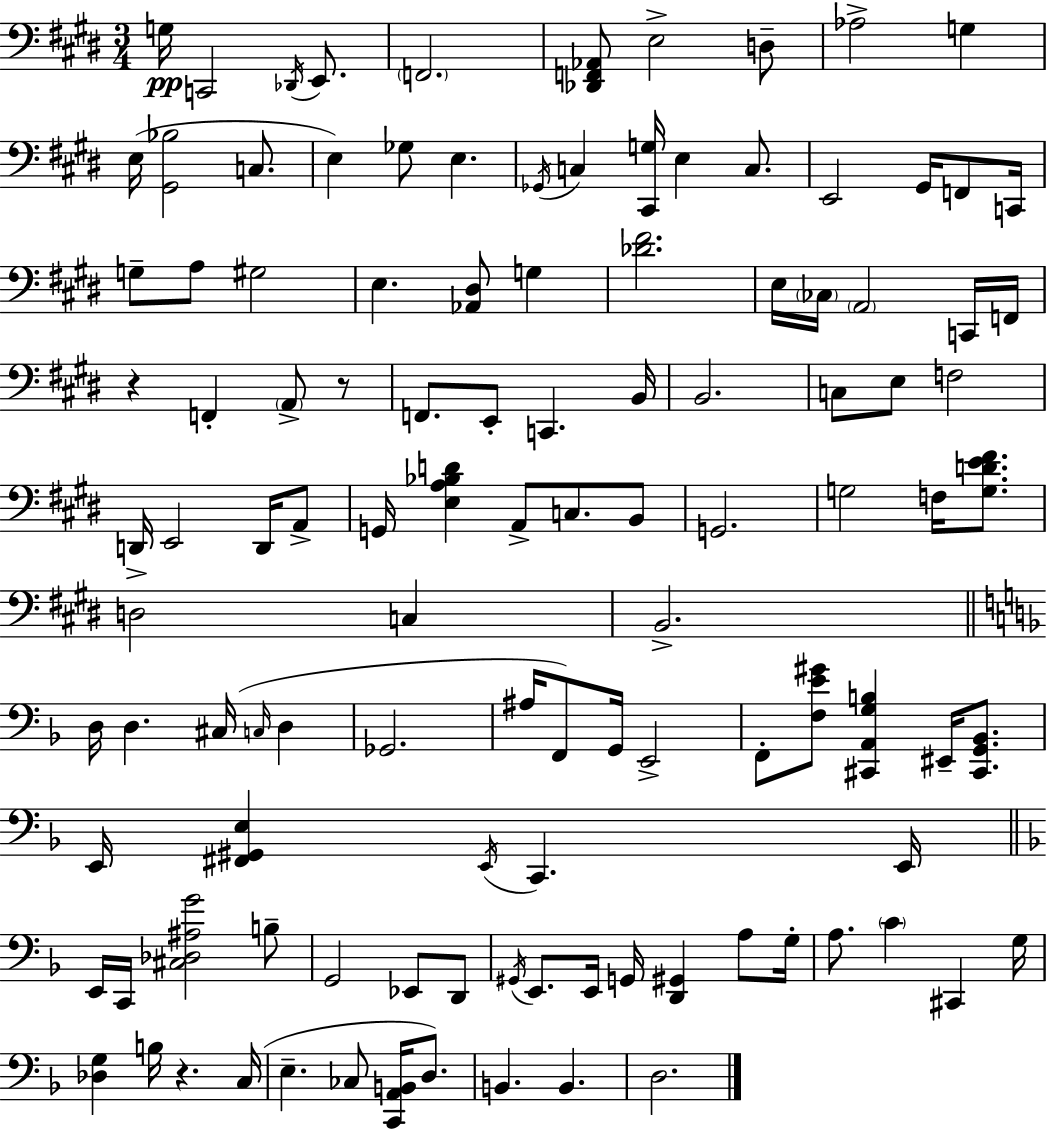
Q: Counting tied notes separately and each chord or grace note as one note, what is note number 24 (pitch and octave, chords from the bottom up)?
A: F2